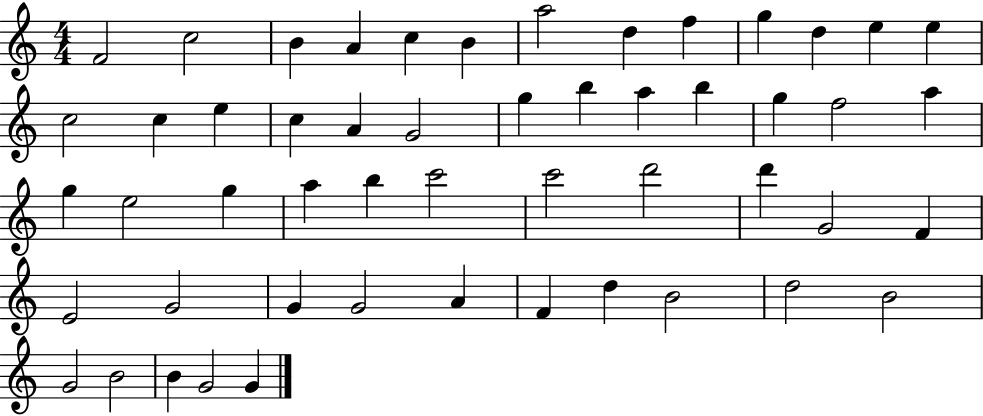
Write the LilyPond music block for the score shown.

{
  \clef treble
  \numericTimeSignature
  \time 4/4
  \key c \major
  f'2 c''2 | b'4 a'4 c''4 b'4 | a''2 d''4 f''4 | g''4 d''4 e''4 e''4 | \break c''2 c''4 e''4 | c''4 a'4 g'2 | g''4 b''4 a''4 b''4 | g''4 f''2 a''4 | \break g''4 e''2 g''4 | a''4 b''4 c'''2 | c'''2 d'''2 | d'''4 g'2 f'4 | \break e'2 g'2 | g'4 g'2 a'4 | f'4 d''4 b'2 | d''2 b'2 | \break g'2 b'2 | b'4 g'2 g'4 | \bar "|."
}